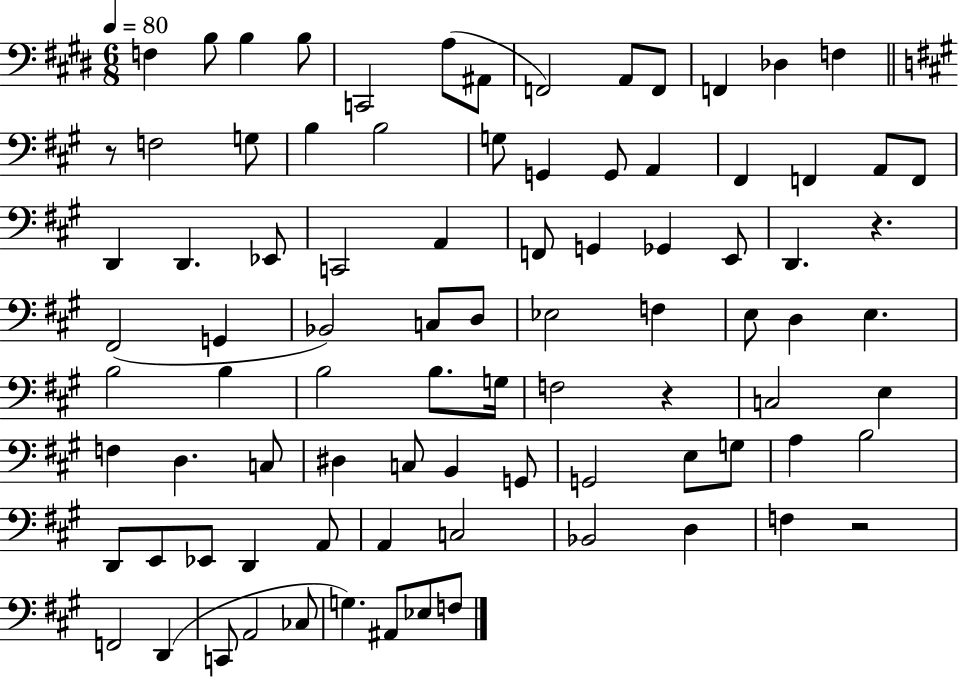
{
  \clef bass
  \numericTimeSignature
  \time 6/8
  \key e \major
  \tempo 4 = 80
  f4 b8 b4 b8 | c,2 a8( ais,8 | f,2) a,8 f,8 | f,4 des4 f4 | \break \bar "||" \break \key a \major r8 f2 g8 | b4 b2 | g8 g,4 g,8 a,4 | fis,4 f,4 a,8 f,8 | \break d,4 d,4. ees,8 | c,2 a,4 | f,8 g,4 ges,4 e,8 | d,4. r4. | \break fis,2( g,4 | bes,2) c8 d8 | ees2 f4 | e8 d4 e4. | \break b2 b4 | b2 b8. g16 | f2 r4 | c2 e4 | \break f4 d4. c8 | dis4 c8 b,4 g,8 | g,2 e8 g8 | a4 b2 | \break d,8 e,8 ees,8 d,4 a,8 | a,4 c2 | bes,2 d4 | f4 r2 | \break f,2 d,4( | c,8 a,2 ces8 | g4.) ais,8 ees8 f8 | \bar "|."
}